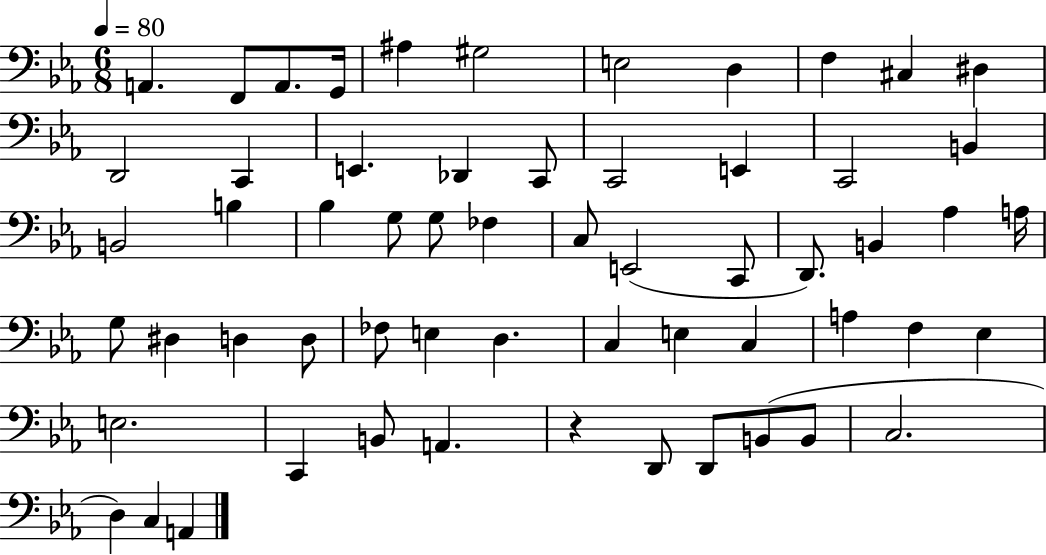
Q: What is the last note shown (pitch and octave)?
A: A2